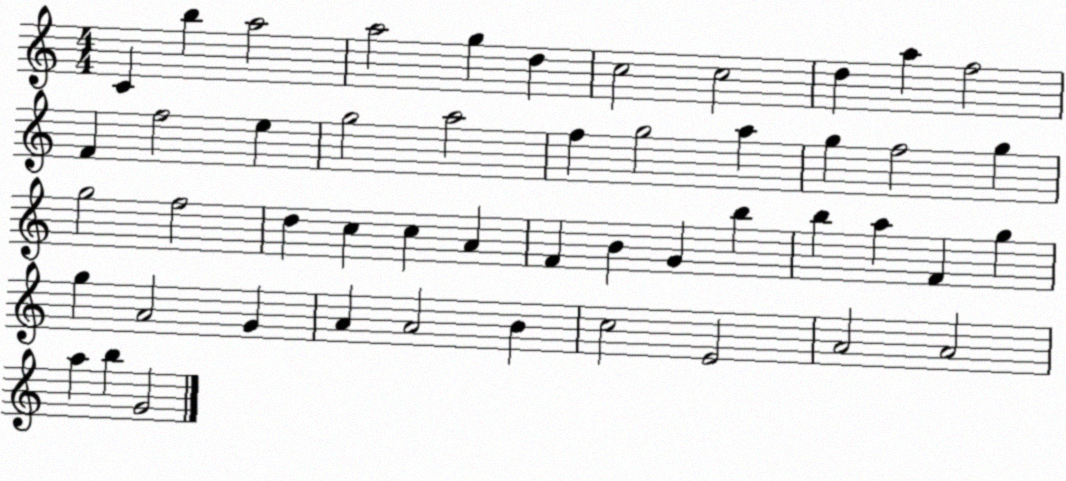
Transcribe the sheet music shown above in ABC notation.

X:1
T:
M:4/4
L:1/8
K:C
C2 b2 a4 | a4 g2 d2 | c4 c4 | d2 a2 f4 |
F2 f4 e2 | g4 a4 | f2 g4 a2 | g2 f4 g2 |
g4 f4 | d2 c2 c2 A2 | F2 B2 G2 b2 | b2 a2 F2 g2 |
g2 A4 G2 | A2 A4 B2 | c4 E4 | A4 A4 |
a2 b2 G4 |]